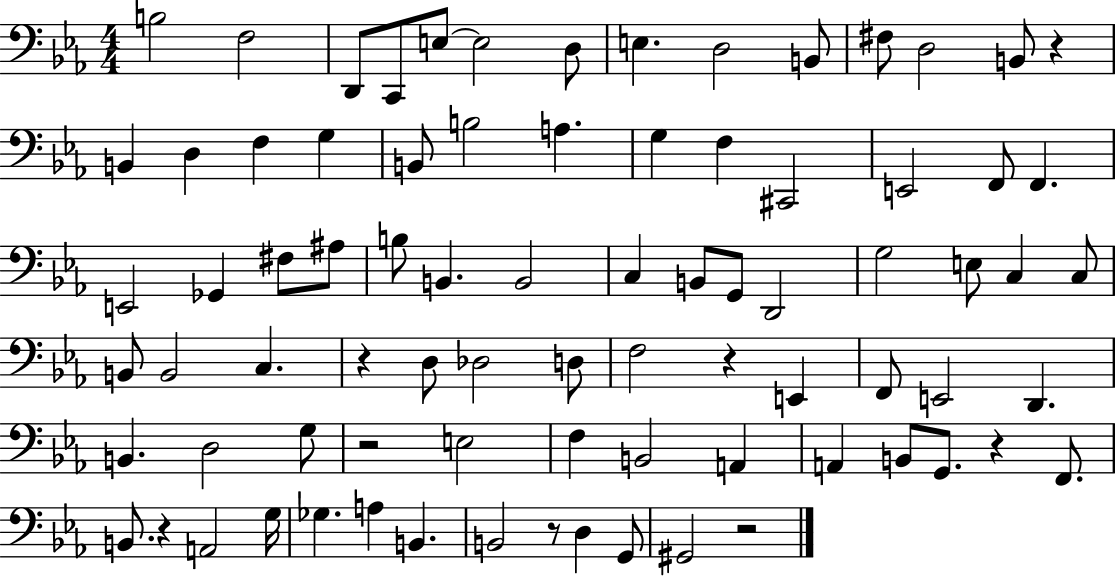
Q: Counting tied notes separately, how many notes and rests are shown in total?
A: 81